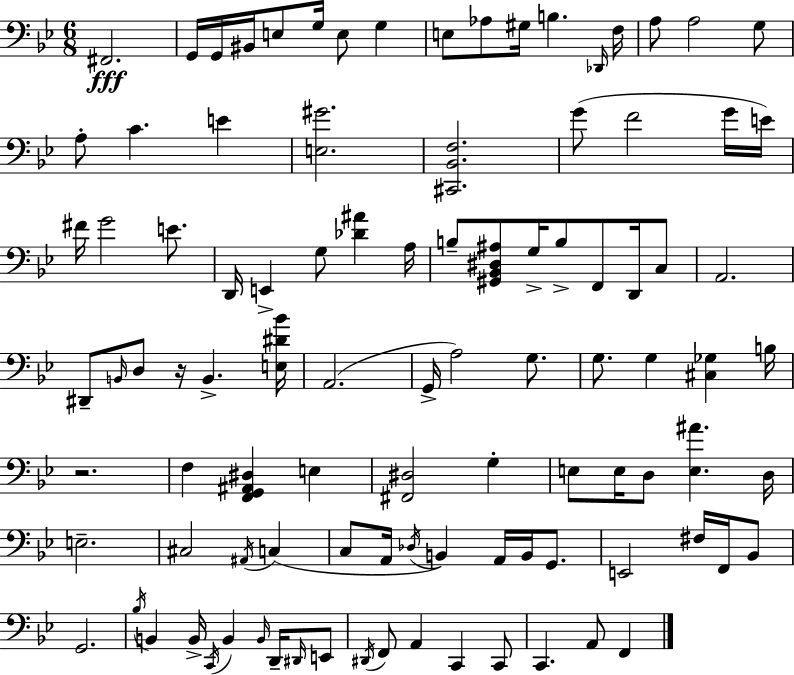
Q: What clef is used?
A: bass